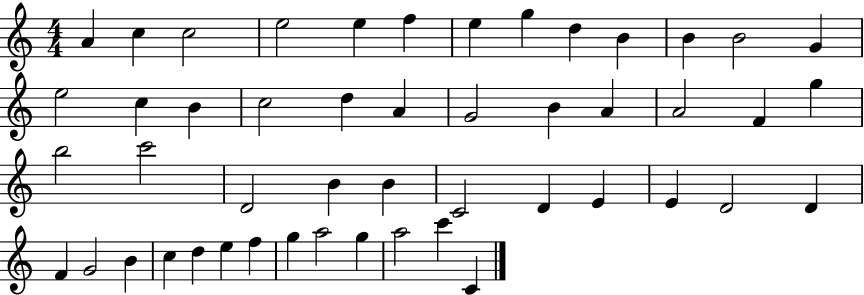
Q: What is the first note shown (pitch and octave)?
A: A4